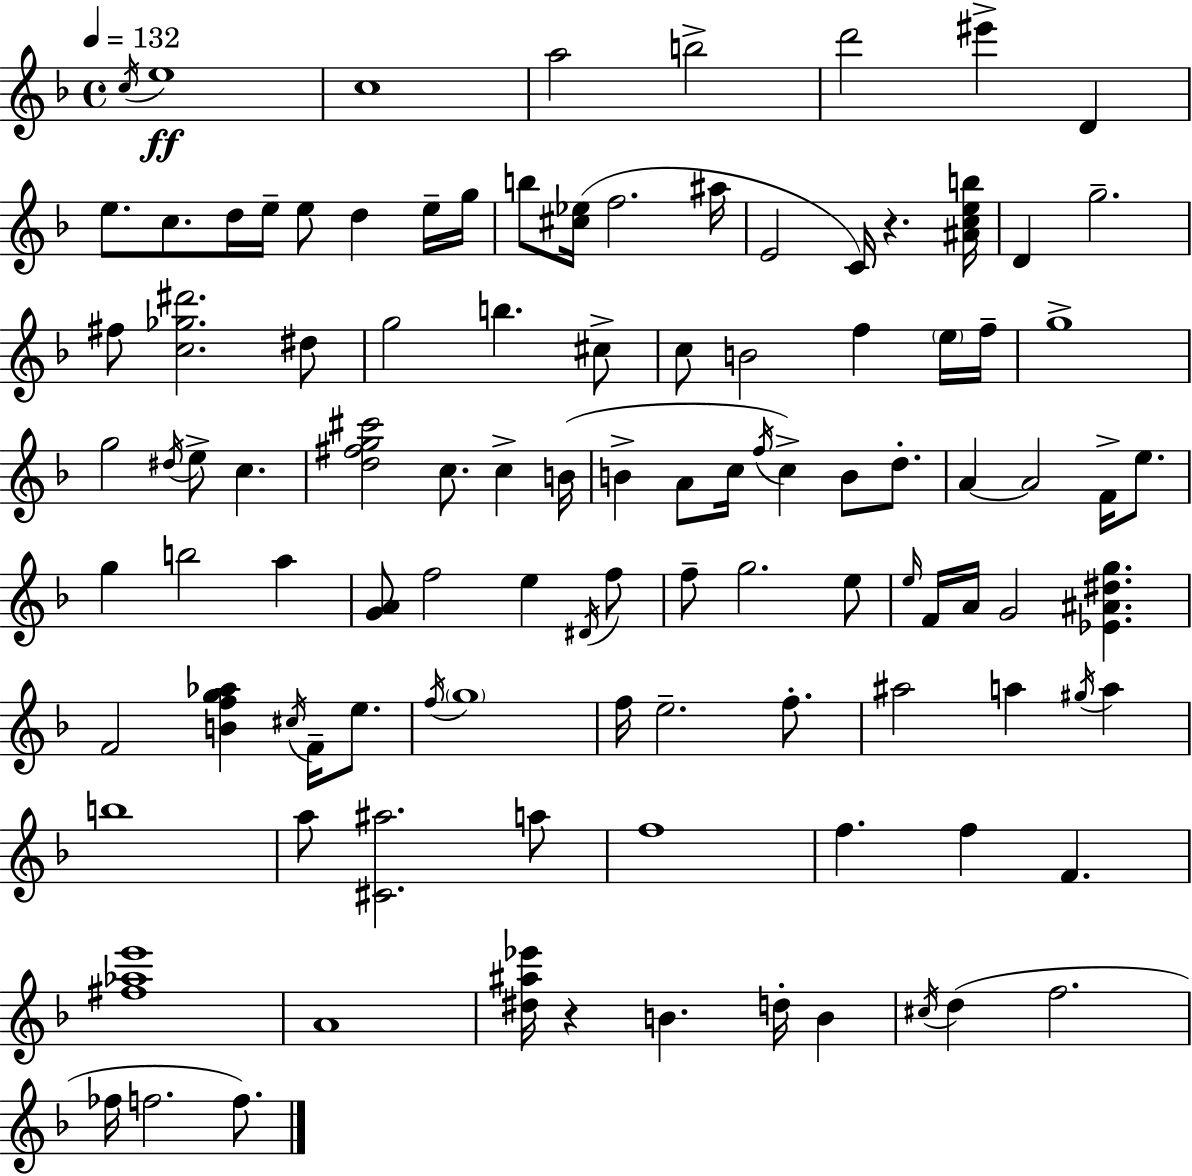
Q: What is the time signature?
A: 4/4